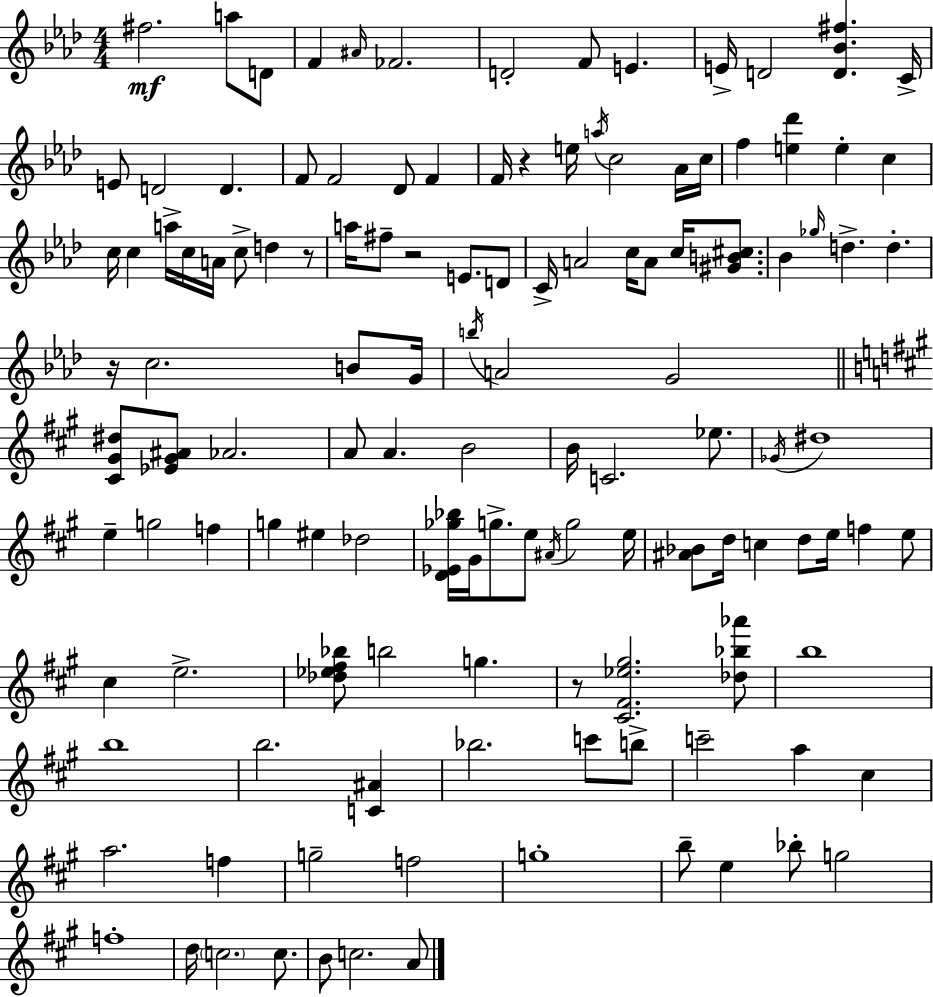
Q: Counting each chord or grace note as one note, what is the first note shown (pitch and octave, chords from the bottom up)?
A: F#5